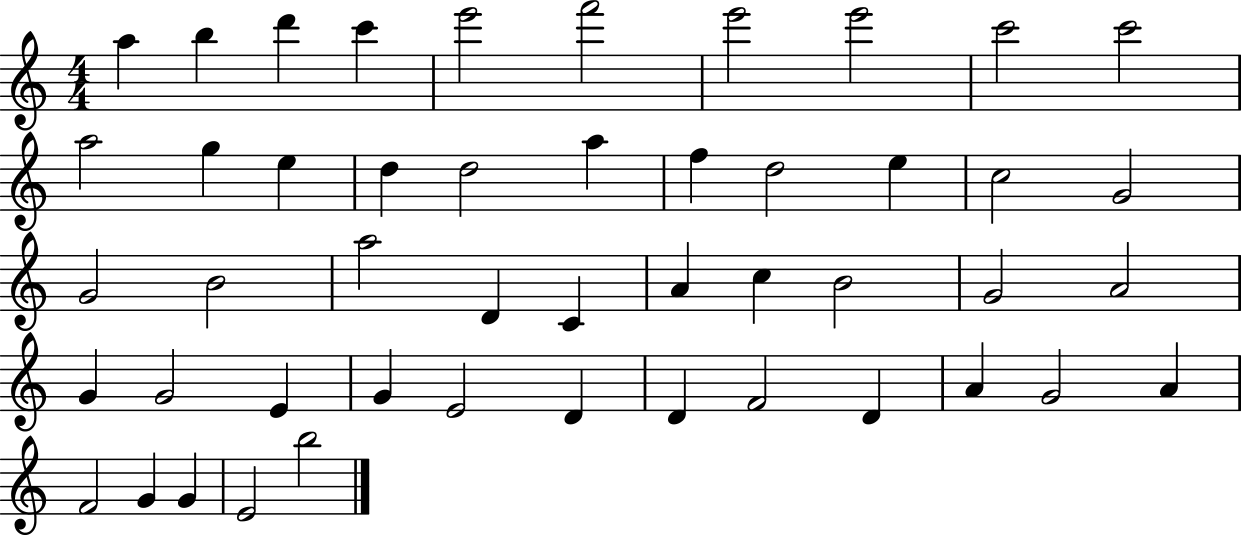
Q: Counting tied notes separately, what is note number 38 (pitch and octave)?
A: D4